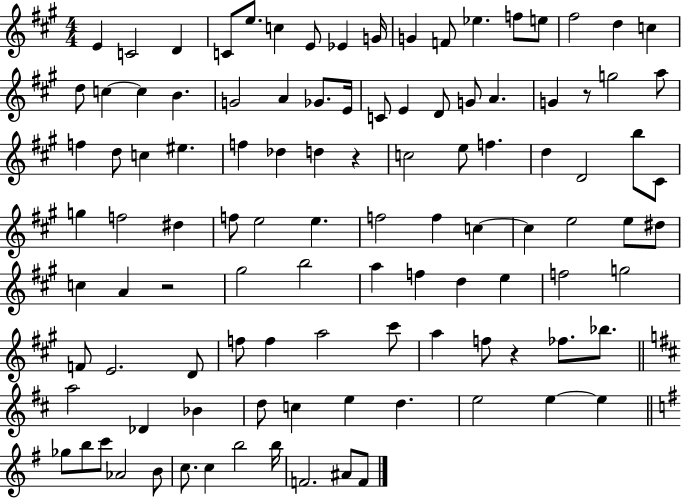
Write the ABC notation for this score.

X:1
T:
M:4/4
L:1/8
K:A
E2 =C4 D2 | =C e3/2 =c2 E _E2 =G/2 | =G2 =F _e3 =f =e | f4 d2 =c2 |
d =c2- =c2 B3 | =G4 A2 _G3/2 E/2 | =C E2 D =G A3 | =G2 z =g4 a |
=f2 d =c2 ^e3 | =f2 _d2 =d2 z2 | =c4 e =f3 | d2 D4 b C |
=g2 =f4 ^d2 | =f e4 e3 | =f4 =f2 =c2- | =c2 e4 e ^d |
=c2 A2 z4 | g4 b4 | a2 =f2 d2 e2 | =f4 =g4 |
=F E6 D | =f =f2 a4 c' | a2 =f z2 _f3/2 _b3/2 ||
K:Bm
a4 _D2 _B2 | d =c2 e2 d3 | e4 e2- e2 ||
K:Em
_g b c' _A4 B | c3/2 c2 b4 b/2 | =F6 ^A =F |]